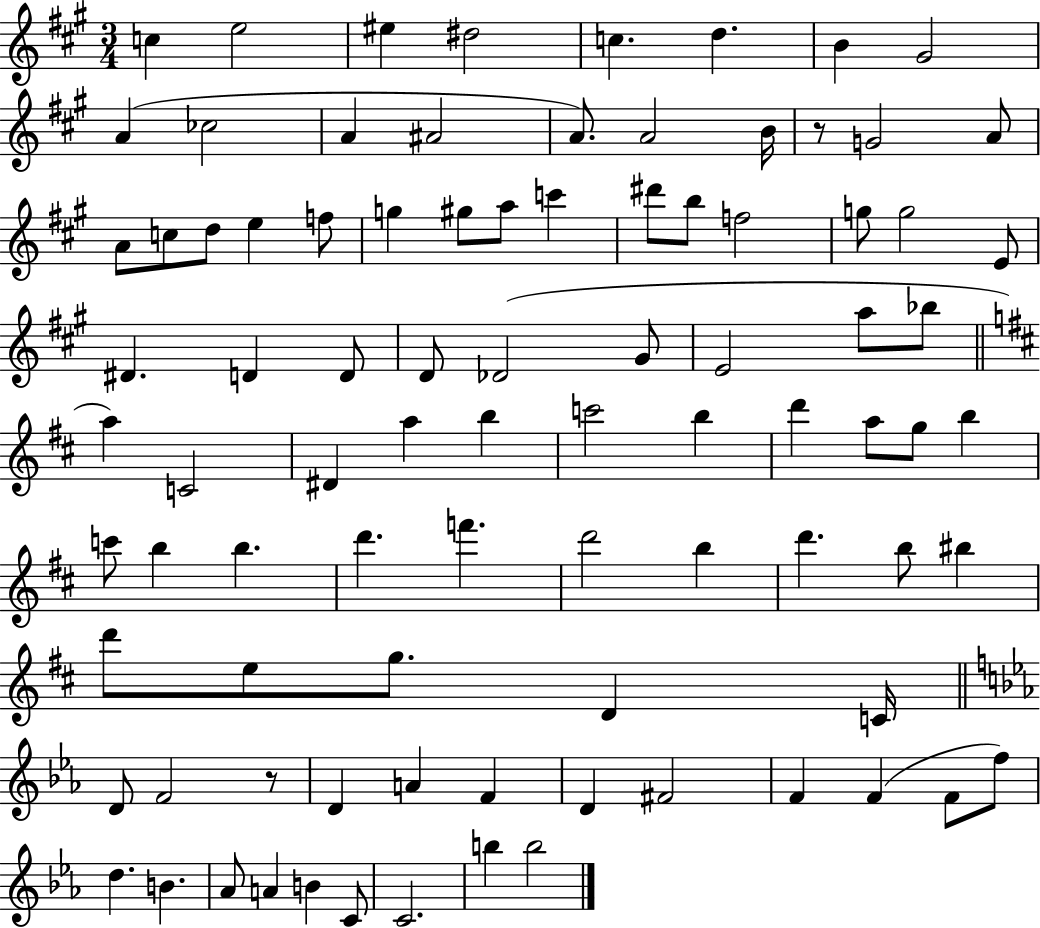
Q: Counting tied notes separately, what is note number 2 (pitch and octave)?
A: E5